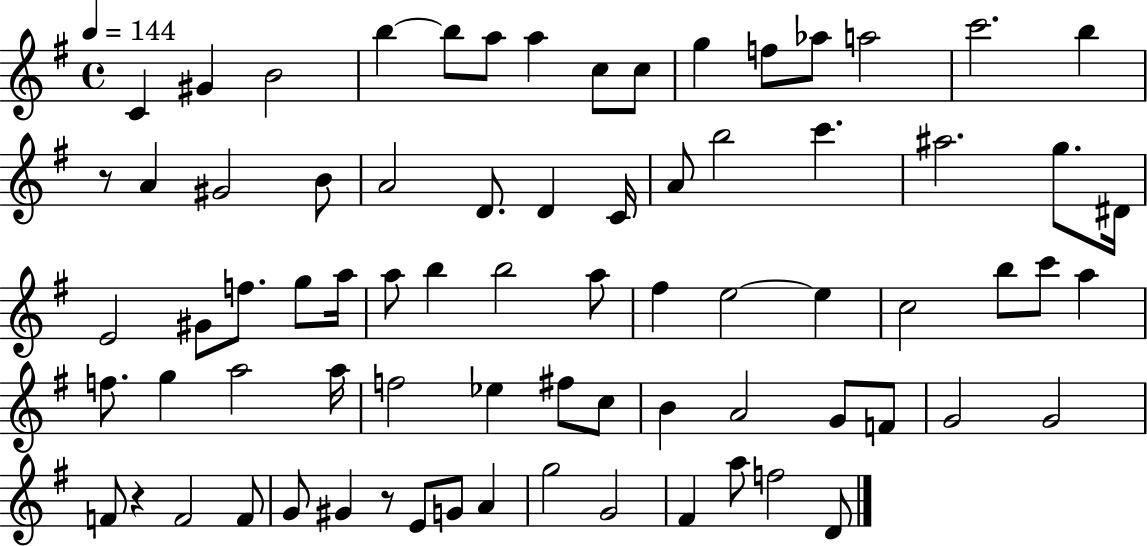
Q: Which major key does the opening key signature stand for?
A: G major